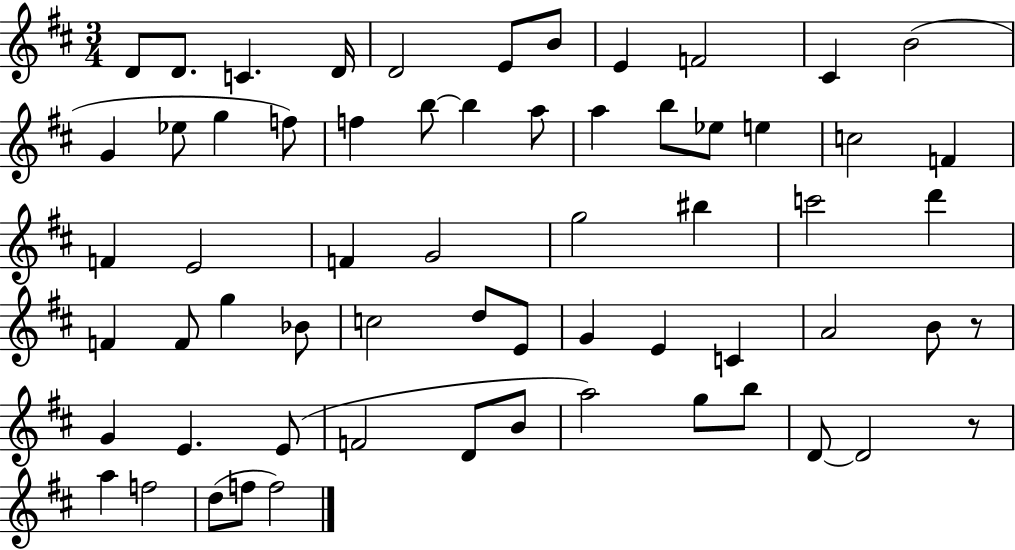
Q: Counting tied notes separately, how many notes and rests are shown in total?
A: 63